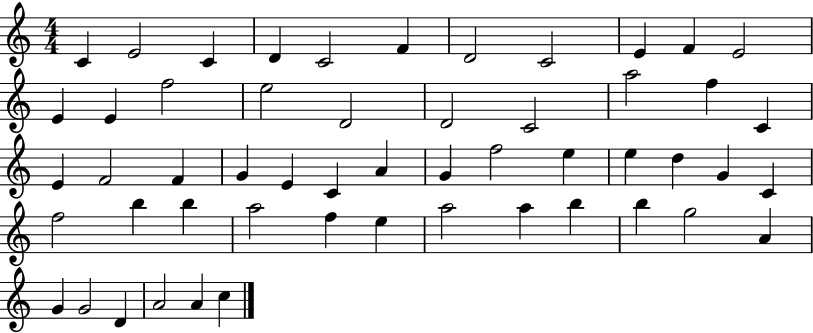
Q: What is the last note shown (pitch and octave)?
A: C5